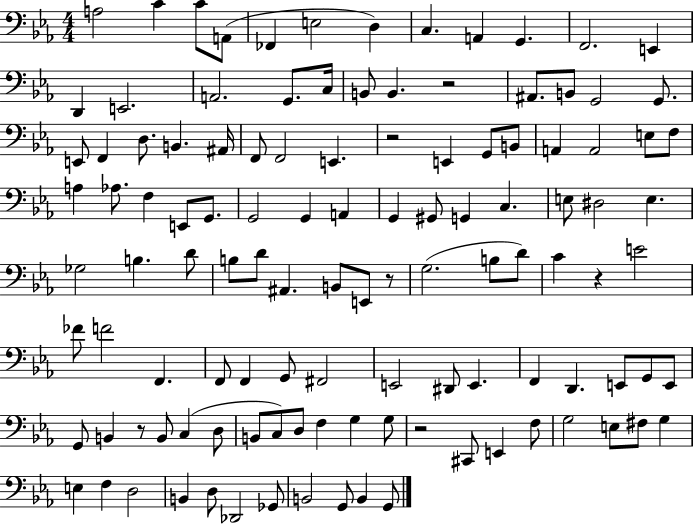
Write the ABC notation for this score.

X:1
T:
M:4/4
L:1/8
K:Eb clef=bass
=A,4 C2 C (=A,, | _F,,2 =E,4 D,2) | C,3 =A,,2 G,,3 | F,,6 =E,,2 |
D,,2 =E,,6 | =A,,6 G,,3/2 C,/2 | =B,, =B,,3 z4 | ^A,,3/2 =B,, G,,4 G,,3/2 |
=E,, F,,2 D,3/2 =B,,3 ^A,,/2 | F,, F,,4 =E,,3 | z4 =E,,2 G,, =B,, | =A,,2 =A,,4 =E, F, |
=A,2 _A,3/2 F,2 =E,, G,,3/2 | G,,4 G,,2 =A,,2 | G,,2 ^G,, =G,,2 C,3 | =E, ^D,4 =E,3 |
_G,4 =B,3 D | =B, D ^A,,3 =B,, =E,, z | (G,6 =B, D) | C2 z2 =E4 |
_F =F4 =F,,3 | F,, F,,2 G,, ^F,,4 | =E,,4 ^D,, =E,,3 | F,,2 D,,3 =E,, G,, =E,, |
G,, =B,,2 z =B,, (C,2 D, | =B,, C,) D, F,2 G,2 G, | z4 ^C,, =E,,2 F, | G,4 =E, ^F, G,2 |
=E,2 F,2 D,4 | =B,,2 D, _D,,4 _G,, | =B,,4 G,, =B,,2 G,, |]